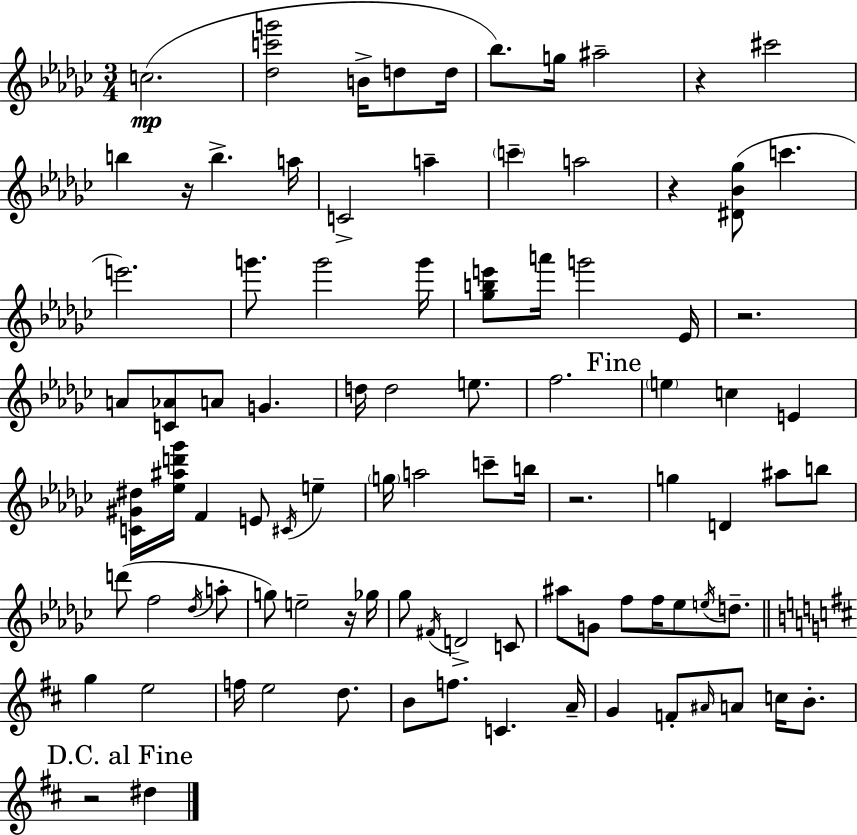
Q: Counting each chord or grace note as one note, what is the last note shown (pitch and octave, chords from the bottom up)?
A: D#5